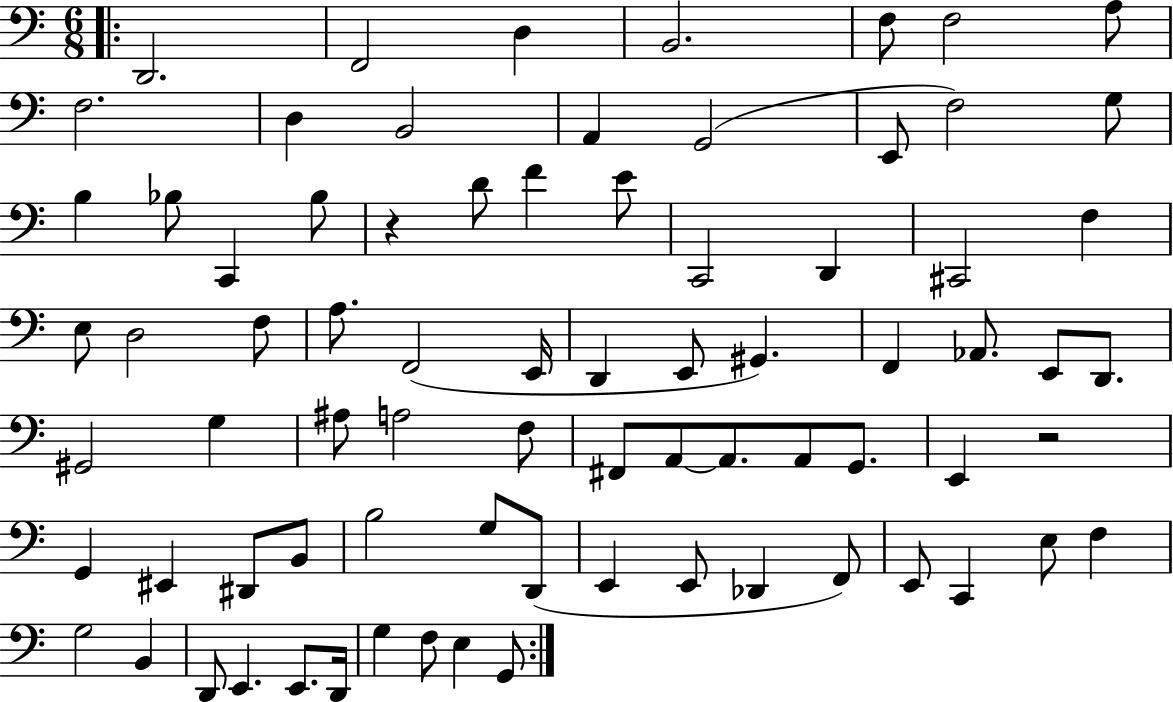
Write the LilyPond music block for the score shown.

{
  \clef bass
  \numericTimeSignature
  \time 6/8
  \key c \major
  \repeat volta 2 { \bar ".|:" d,2. | f,2 d4 | b,2. | f8 f2 a8 | \break f2. | d4 b,2 | a,4 g,2( | e,8 f2) g8 | \break b4 bes8 c,4 bes8 | r4 d'8 f'4 e'8 | c,2 d,4 | cis,2 f4 | \break e8 d2 f8 | a8. f,2( e,16 | d,4 e,8 gis,4.) | f,4 aes,8. e,8 d,8. | \break gis,2 g4 | ais8 a2 f8 | fis,8 a,8~ a,8. a,8 g,8. | e,4 r2 | \break g,4 eis,4 dis,8 b,8 | b2 g8 d,8( | e,4 e,8 des,4 f,8) | e,8 c,4 e8 f4 | \break g2 b,4 | d,8 e,4. e,8. d,16 | g4 f8 e4 g,8 | }
}